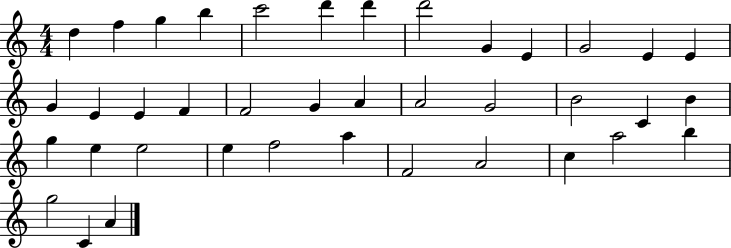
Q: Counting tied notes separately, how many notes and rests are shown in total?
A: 39